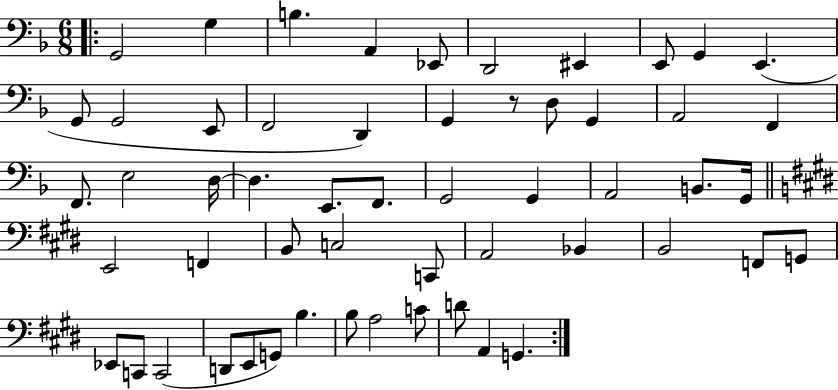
G2/h G3/q B3/q. A2/q Eb2/e D2/h E#2/q E2/e G2/q E2/q. G2/e G2/h E2/e F2/h D2/q G2/q R/e D3/e G2/q A2/h F2/q F2/e. E3/h D3/s D3/q. E2/e. F2/e. G2/h G2/q A2/h B2/e. G2/s E2/h F2/q B2/e C3/h C2/e A2/h Bb2/q B2/h F2/e G2/e Eb2/e C2/e C2/h D2/e E2/e G2/e B3/q. B3/e A3/h C4/e D4/e A2/q G2/q.